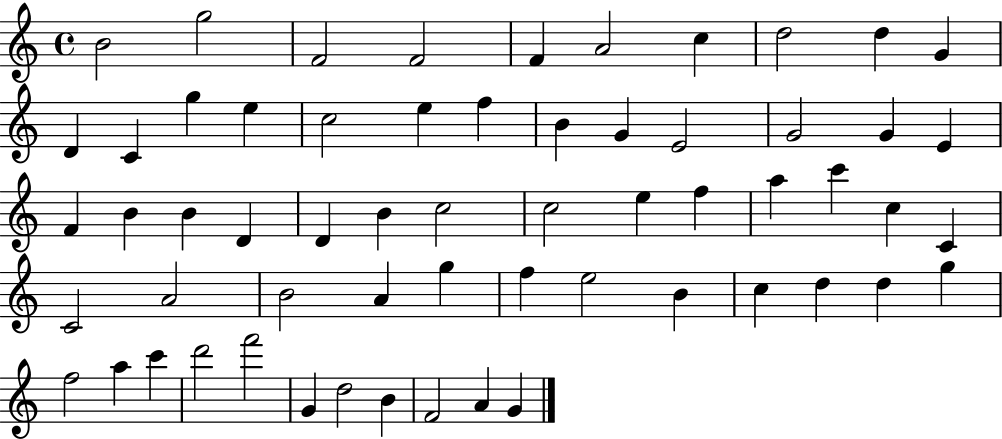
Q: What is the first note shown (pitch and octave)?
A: B4